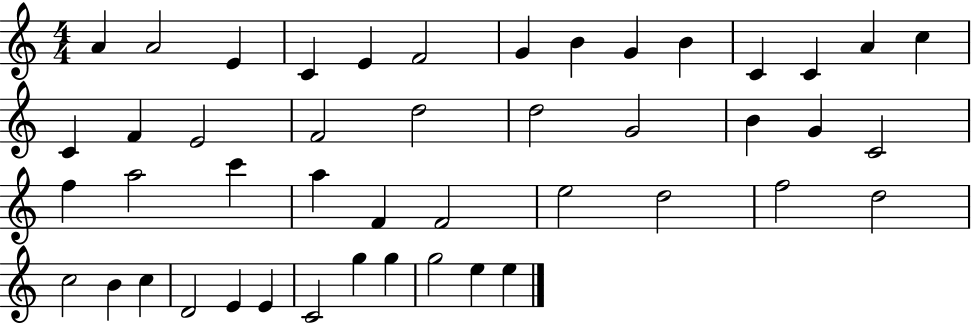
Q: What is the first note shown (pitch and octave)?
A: A4